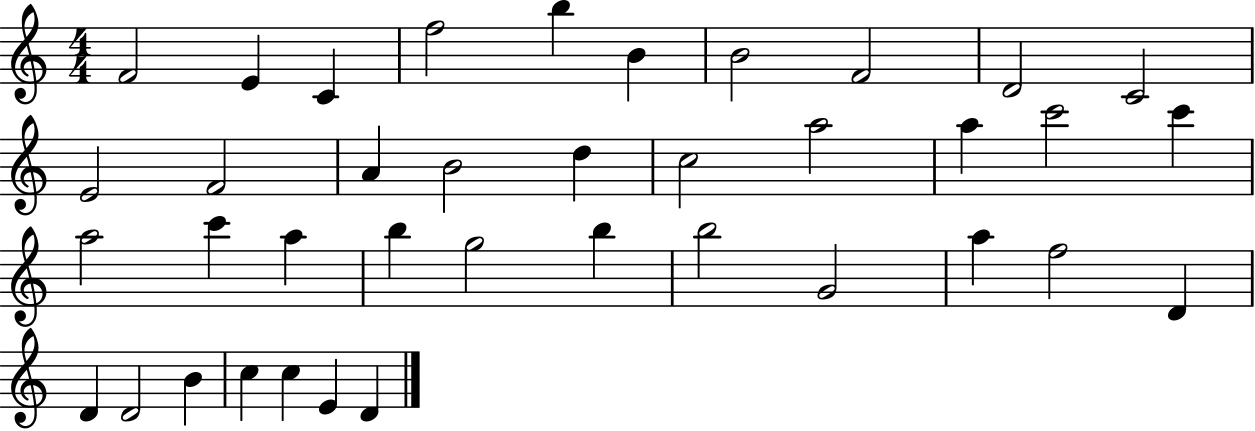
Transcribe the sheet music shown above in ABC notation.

X:1
T:
M:4/4
L:1/8
K:C
F4 E2 C2 | f4 b2 B2 | B4 F4 | D4 C4 |
E4 F4 | A2 B4 d2 | c4 a4 | a2 c'4 c'2 |
a4 c'2 a2 | b2 g4 b2 | b4 G4 | a2 f4 D2 |
D2 D4 B2 | c2 c2 E2 D2 |]